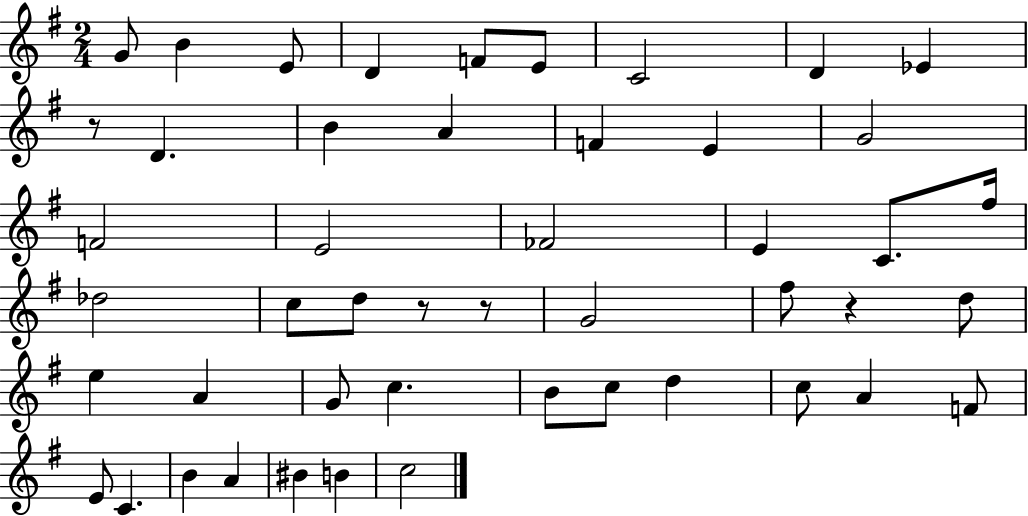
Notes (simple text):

G4/e B4/q E4/e D4/q F4/e E4/e C4/h D4/q Eb4/q R/e D4/q. B4/q A4/q F4/q E4/q G4/h F4/h E4/h Fb4/h E4/q C4/e. F#5/s Db5/h C5/e D5/e R/e R/e G4/h F#5/e R/q D5/e E5/q A4/q G4/e C5/q. B4/e C5/e D5/q C5/e A4/q F4/e E4/e C4/q. B4/q A4/q B#4/q B4/q C5/h